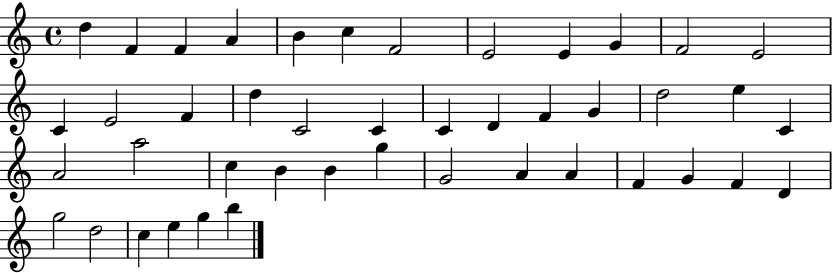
D5/q F4/q F4/q A4/q B4/q C5/q F4/h E4/h E4/q G4/q F4/h E4/h C4/q E4/h F4/q D5/q C4/h C4/q C4/q D4/q F4/q G4/q D5/h E5/q C4/q A4/h A5/h C5/q B4/q B4/q G5/q G4/h A4/q A4/q F4/q G4/q F4/q D4/q G5/h D5/h C5/q E5/q G5/q B5/q